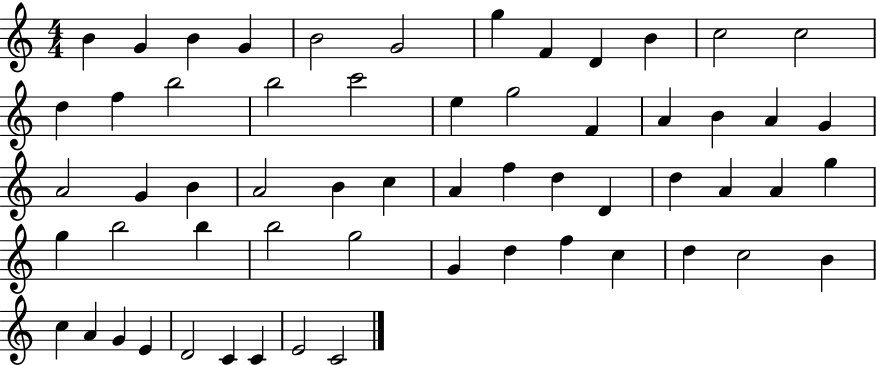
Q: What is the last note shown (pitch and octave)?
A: C4